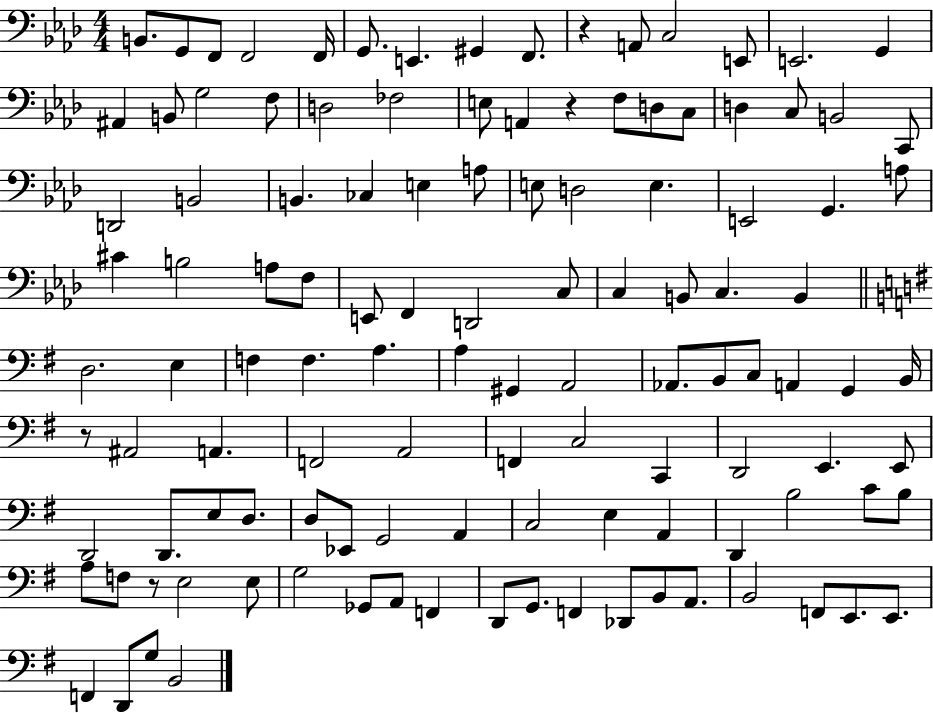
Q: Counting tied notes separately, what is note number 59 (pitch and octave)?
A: A3